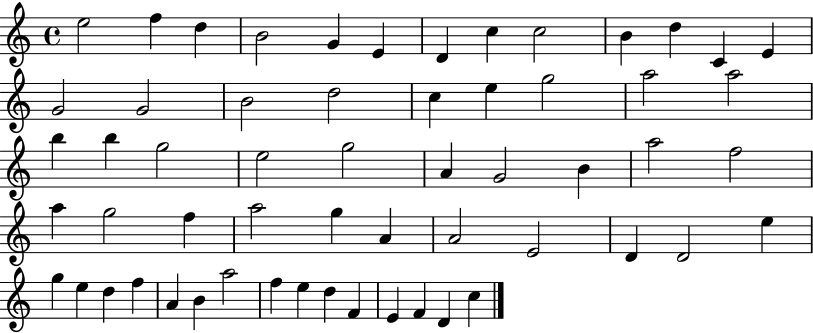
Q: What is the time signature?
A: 4/4